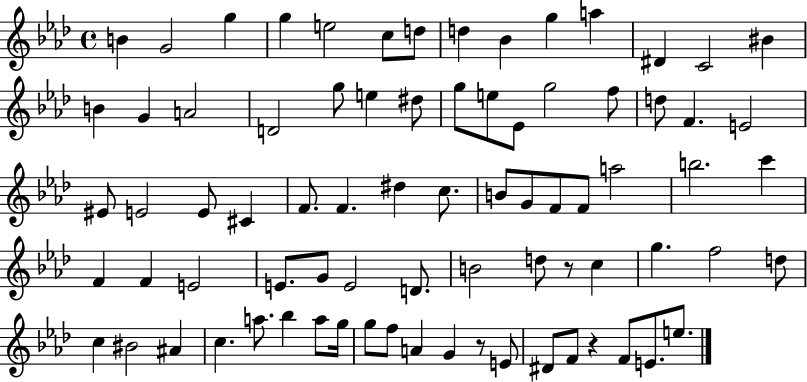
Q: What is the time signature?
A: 4/4